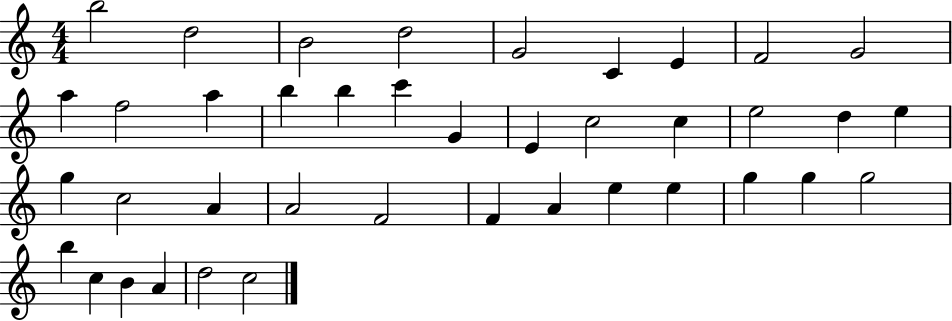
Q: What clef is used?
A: treble